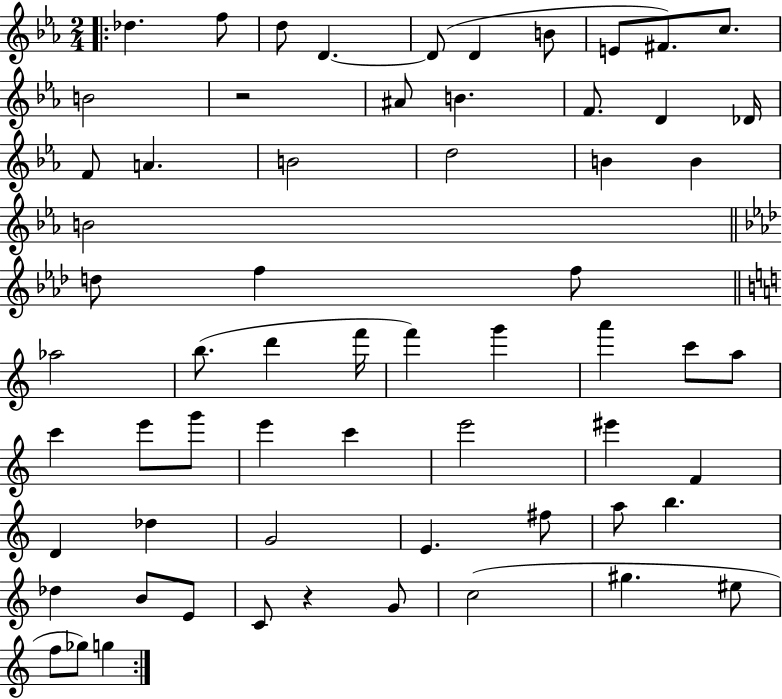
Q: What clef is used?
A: treble